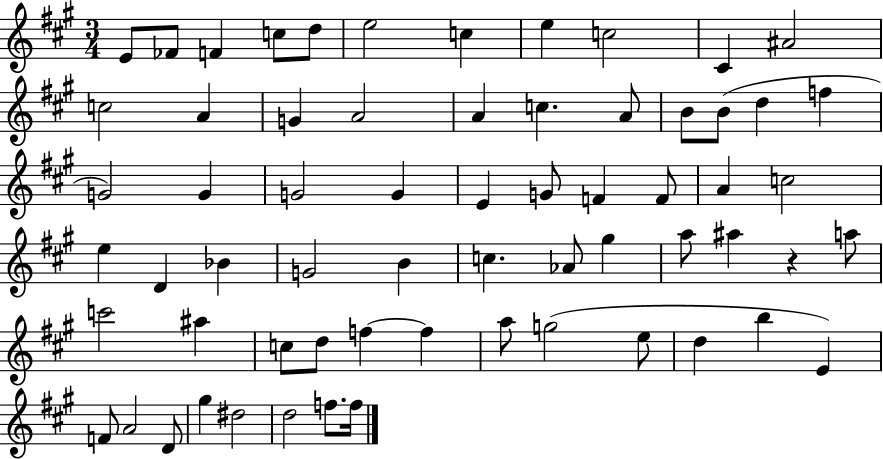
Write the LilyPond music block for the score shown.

{
  \clef treble
  \numericTimeSignature
  \time 3/4
  \key a \major
  e'8 fes'8 f'4 c''8 d''8 | e''2 c''4 | e''4 c''2 | cis'4 ais'2 | \break c''2 a'4 | g'4 a'2 | a'4 c''4. a'8 | b'8 b'8( d''4 f''4 | \break g'2) g'4 | g'2 g'4 | e'4 g'8 f'4 f'8 | a'4 c''2 | \break e''4 d'4 bes'4 | g'2 b'4 | c''4. aes'8 gis''4 | a''8 ais''4 r4 a''8 | \break c'''2 ais''4 | c''8 d''8 f''4~ f''4 | a''8 g''2( e''8 | d''4 b''4 e'4) | \break f'8 a'2 d'8 | gis''4 dis''2 | d''2 f''8. f''16 | \bar "|."
}